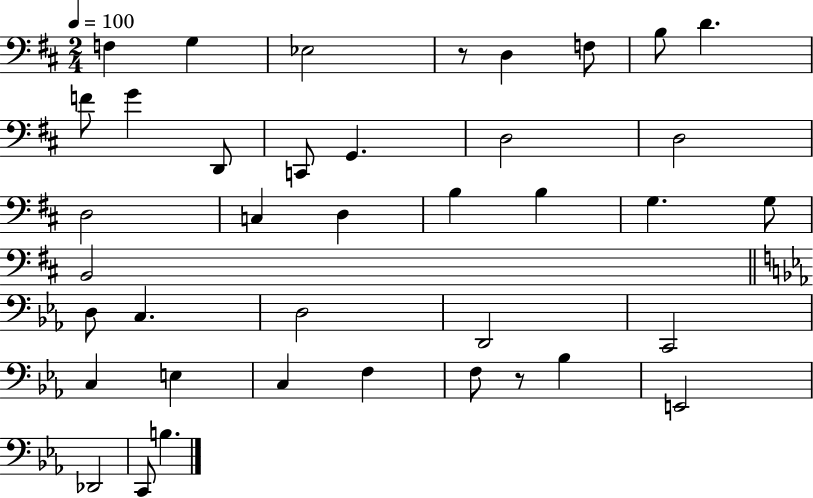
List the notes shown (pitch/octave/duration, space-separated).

F3/q G3/q Eb3/h R/e D3/q F3/e B3/e D4/q. F4/e G4/q D2/e C2/e G2/q. D3/h D3/h D3/h C3/q D3/q B3/q B3/q G3/q. G3/e B2/h D3/e C3/q. D3/h D2/h C2/h C3/q E3/q C3/q F3/q F3/e R/e Bb3/q E2/h Db2/h C2/e B3/q.